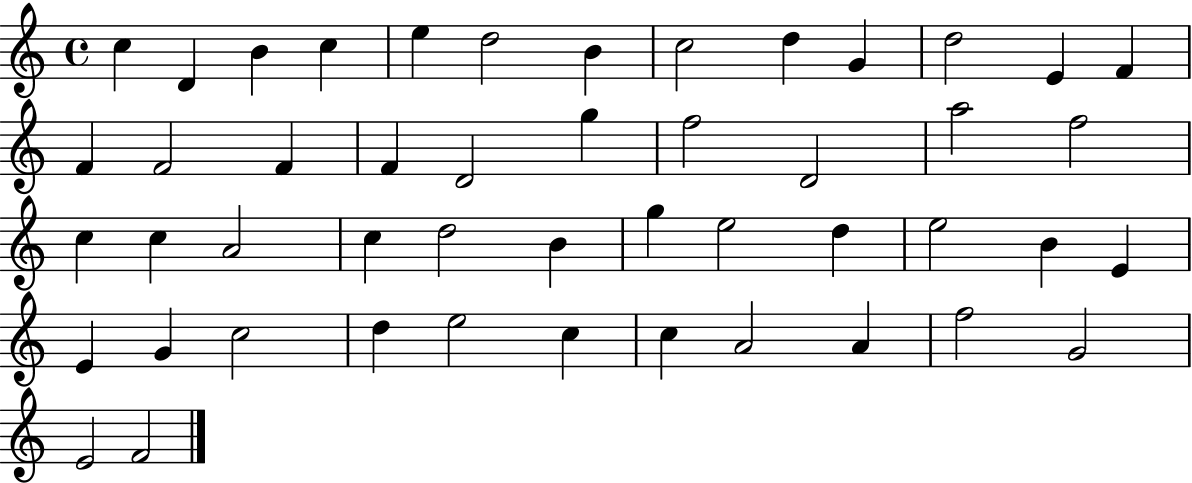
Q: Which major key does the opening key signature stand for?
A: C major